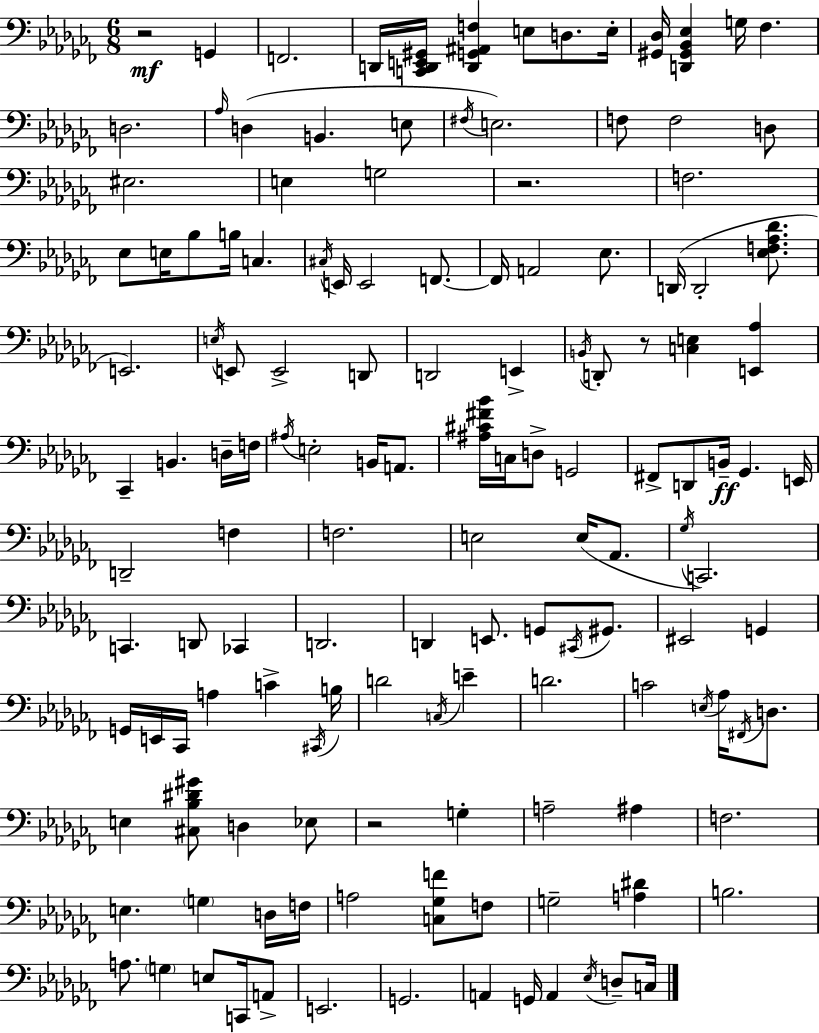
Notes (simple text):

R/h G2/q F2/h. D2/s [C2,D2,E2,G#2]/s [D2,G2,A#2,F3]/q E3/e D3/e. E3/s [G#2,Db3]/s [D2,G#2,Bb2,Eb3]/q G3/s Fb3/q. D3/h. {Ab3/s} D3/q B2/q. E3/e {F#3/s} E3/h. F3/e F3/h D3/e E#3/h. E3/q G3/h R/h. F3/h. Eb3/e E3/s Bb3/e B3/s C3/q. {C#3/s} E2/s E2/h F2/e. F2/s A2/h Eb3/e. D2/s D2/h [Eb3,F3,Ab3,Db4]/e. E2/h. {E3/s} E2/e E2/h D2/e D2/h E2/q {B2/s} D2/e R/e [C3,E3]/q [E2,Ab3]/q Cb2/q B2/q. D3/s F3/s {A#3/s} E3/h B2/s A2/e. [A#3,C#4,F#4,Bb4]/s C3/s D3/e G2/h F#2/e D2/e B2/s Gb2/q. E2/s D2/h F3/q F3/h. E3/h E3/s Ab2/e. {Gb3/s} C2/h. C2/q. D2/e Cb2/q D2/h. D2/q E2/e. G2/e {C#2/s} G#2/e. E#2/h G2/q G2/s E2/s Cb2/s A3/q C4/q {C#2/s} B3/s D4/h {C3/s} E4/q D4/h. C4/h {E3/s} Ab3/s {F#2/s} D3/e. E3/q [C#3,Bb3,D#4,G#4]/e D3/q Eb3/e R/h G3/q A3/h A#3/q F3/h. E3/q. G3/q D3/s F3/s A3/h [C3,Gb3,F4]/e F3/e G3/h [A3,D#4]/q B3/h. A3/e. G3/q E3/e C2/s A2/e E2/h. G2/h. A2/q G2/s A2/q {Eb3/s} D3/e C3/s